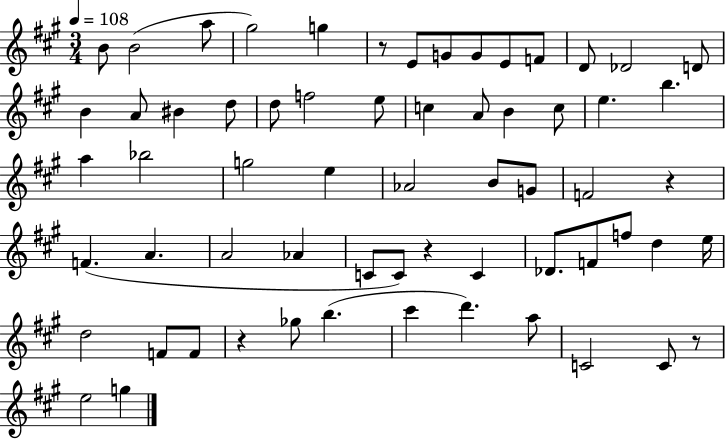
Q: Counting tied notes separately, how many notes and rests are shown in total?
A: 63